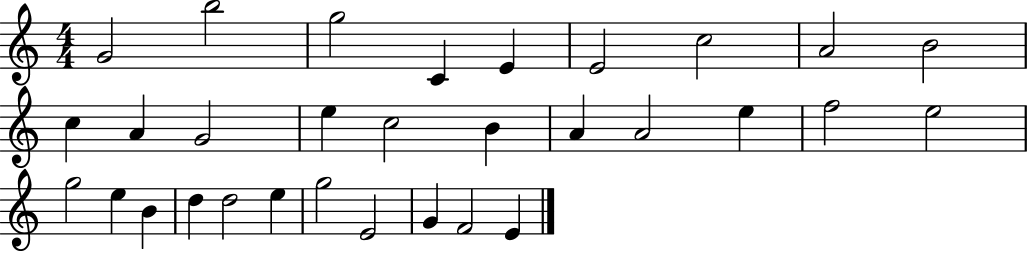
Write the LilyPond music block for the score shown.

{
  \clef treble
  \numericTimeSignature
  \time 4/4
  \key c \major
  g'2 b''2 | g''2 c'4 e'4 | e'2 c''2 | a'2 b'2 | \break c''4 a'4 g'2 | e''4 c''2 b'4 | a'4 a'2 e''4 | f''2 e''2 | \break g''2 e''4 b'4 | d''4 d''2 e''4 | g''2 e'2 | g'4 f'2 e'4 | \break \bar "|."
}